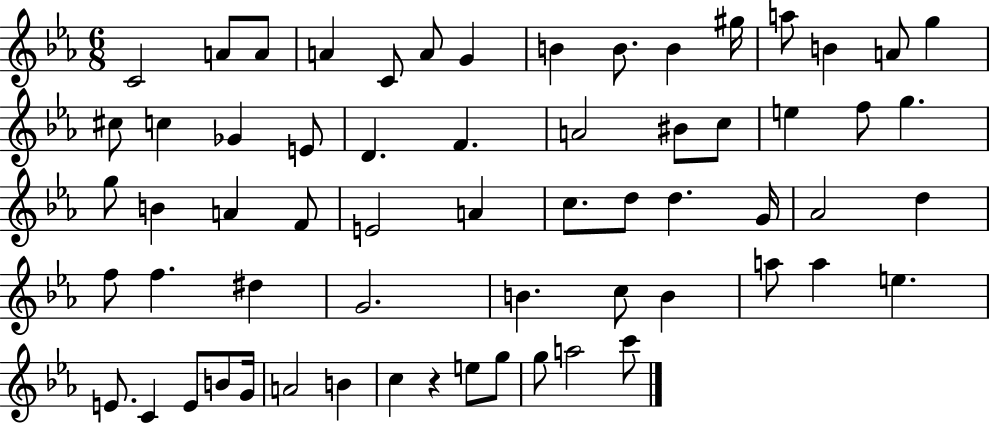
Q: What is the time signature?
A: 6/8